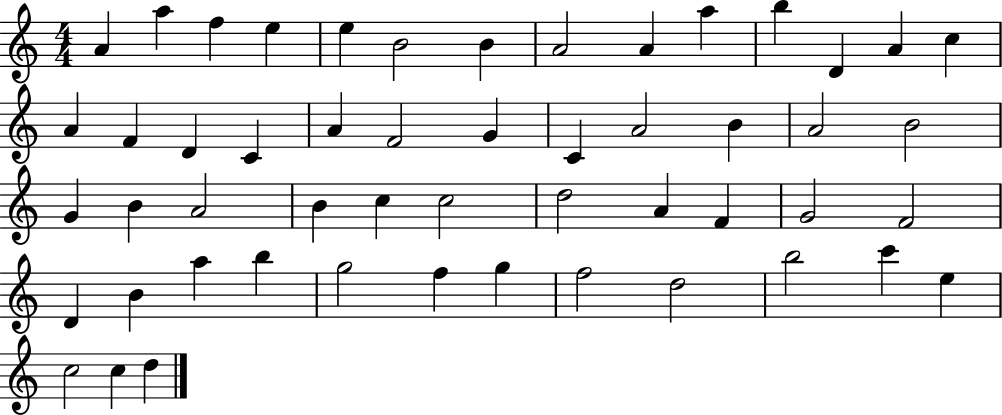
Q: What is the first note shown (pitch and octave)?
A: A4